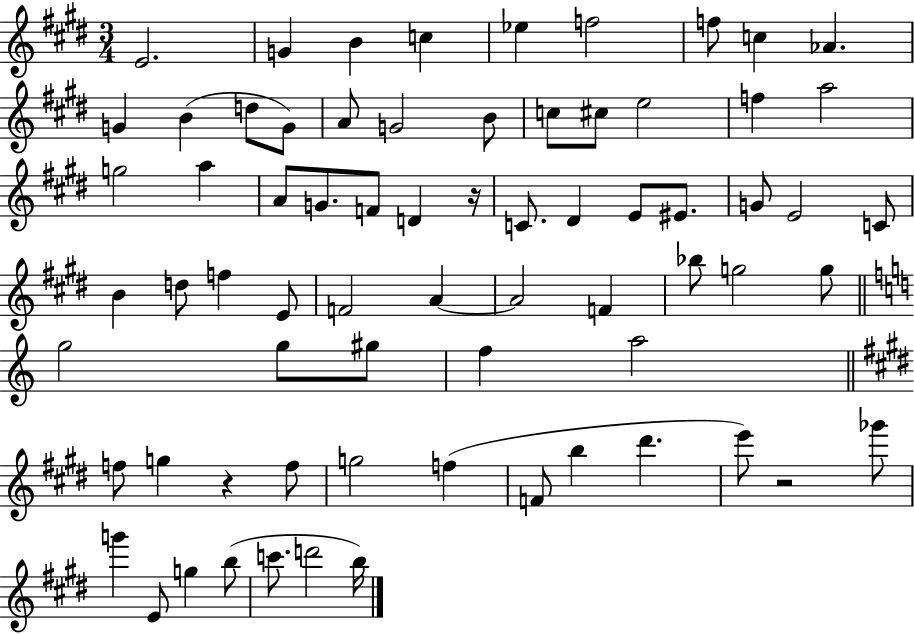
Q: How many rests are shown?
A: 3